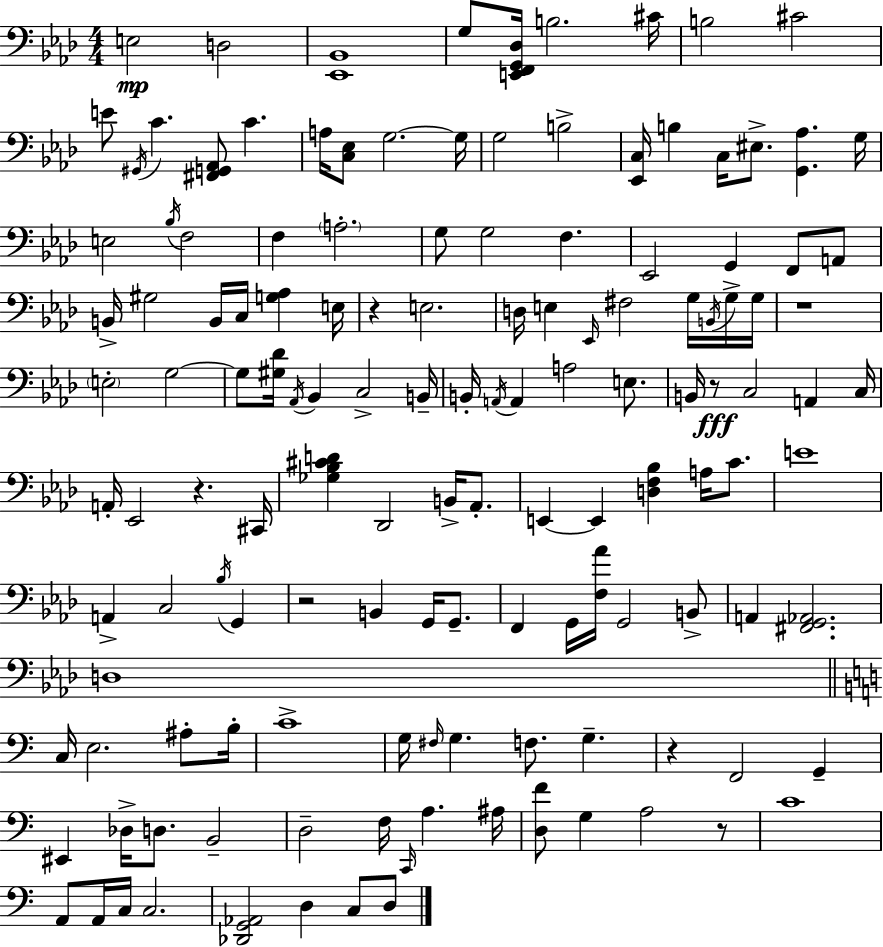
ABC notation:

X:1
T:
M:4/4
L:1/8
K:Fm clef=bass
!mp!=E,4 =D,4 | [E,,B,,]8 | G, [=E,,F,,G,,D,]/2 =B,6 ^C/2 | =B,4 ^C4 |
=E {/^G,,/2} C3 [^F,,=G,,A,,] C3 | =A,/2 [C,E,] G,6- G,/2 | G,4 !accent!=B,4 | [E,,C,]/2 =B,2 C,/2 !accent!^E,3/2 [G,,A,]3 G,/2 |
=E,4 {/B,/2} F,4 | F,2 .=A,6 | G, G,4 F,3 | E,,4 G,,2 F,, =A,, |
!accent!=B,,/2 ^G,4 =B,,/2 C,/2 [=G,A,]2 =E,/2 | z2 =E,6 | =D,/2 =E,2 {_E,,/2} ^F,4 G,/2 {/=B,,/2} !accent!G,/2 G,/2 | z8 |
.=E,4 G,4- | G, [^G,D]/2 {/A,,/2} B,,2 !accent!C,4 !tenuto!=B,,/2 | .=B,,/2 {/=A,,/2} =A,,2 =A,4 =E,3/2 | =B,,/2 !fff!z C,4 =A,,2 C,/2 |
.=A,,/2 E,,4 z3 ^C,,/2 | [_G,B,^C=D]2 _D,,4 !accent!=B,,/2 .A,,3/2 | =E,,2- =E,,2 [=D,F,B,]2 =A,/2 C3/2 | =E8 |
!accent!=A,,2 C,4 {/B,/2} G,,2 | z4 =B,,2 G,,/2 !tenuto!G,,3/2 | F,,2 G,,/2 [F,A]/2 G,,4 !accent!=B,, | =A,,2 [^F,,G,,_A,,]6 |
=D,8 ||
K:C clef=bass
C,/2 E,6 .^A, .B,/2 | !accent!C8 | G,/2 {^F,/2} G,3 =F,3/2 !tenuto!G,3 | z2 F,,4 !tenuto!G,,2 |
^E,,2 !accent!_D,/2 =D,3/2 !tenuto!B,,4 | !tenuto!D,4 F,/2 {C,,/2} A,3 ^A,/2 | [D,F] G,2 A,4 z | C8 |
A,, A,,/2 C,/2 C,6 | [_D,,G,,_A,,]4 =D,2 C, =D, |]